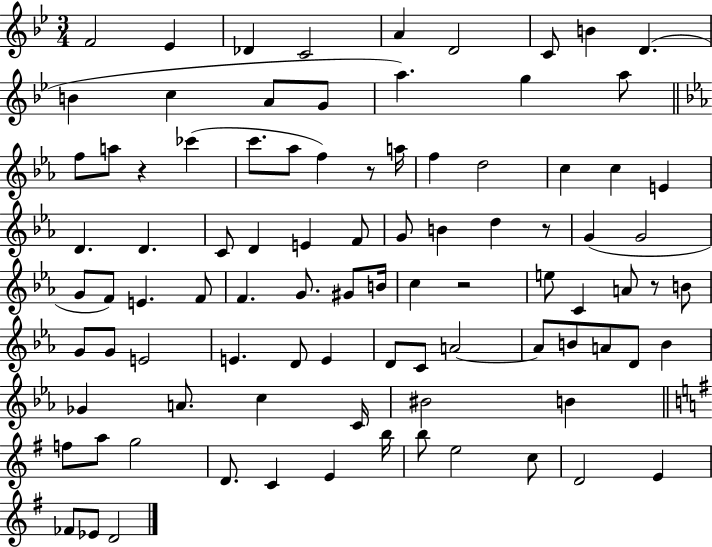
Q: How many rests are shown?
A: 5